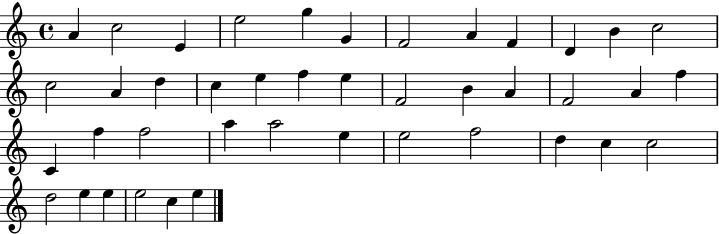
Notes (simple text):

A4/q C5/h E4/q E5/h G5/q G4/q F4/h A4/q F4/q D4/q B4/q C5/h C5/h A4/q D5/q C5/q E5/q F5/q E5/q F4/h B4/q A4/q F4/h A4/q F5/q C4/q F5/q F5/h A5/q A5/h E5/q E5/h F5/h D5/q C5/q C5/h D5/h E5/q E5/q E5/h C5/q E5/q